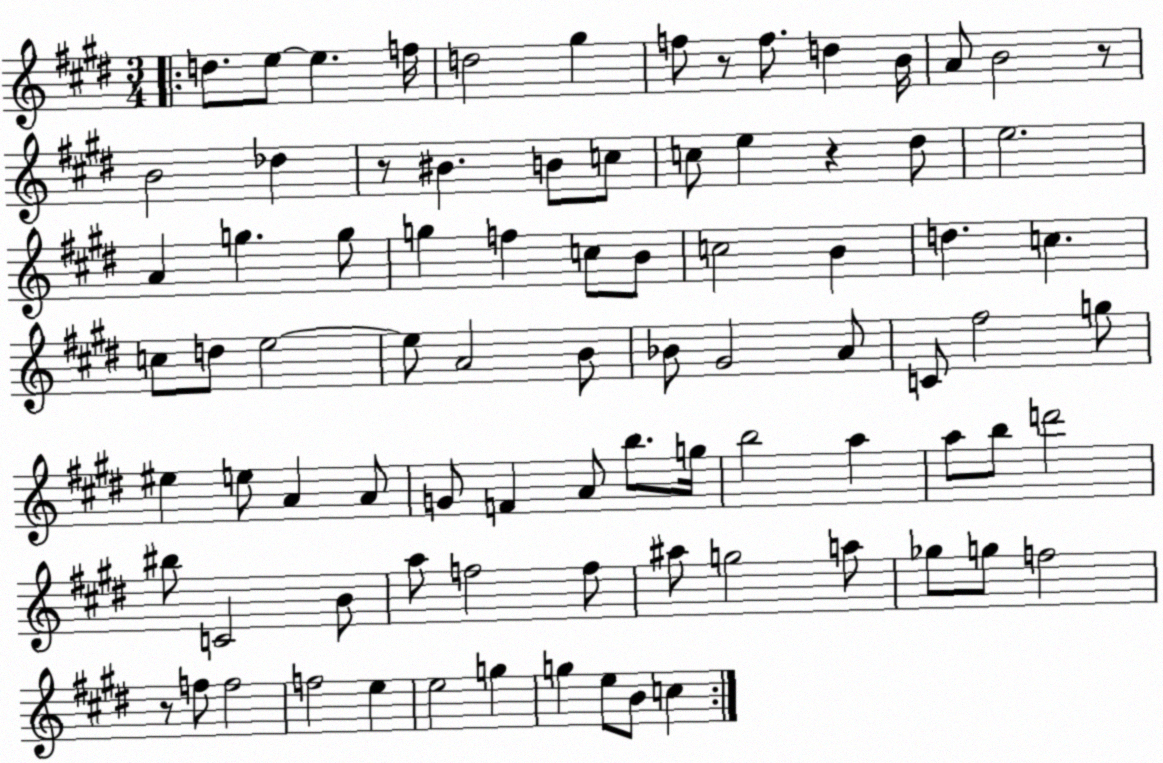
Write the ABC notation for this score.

X:1
T:
M:3/4
L:1/8
K:E
|: =d3/2 e- e3 =f/2 | =d4 g2 | =f z =f3/2 =d2 B/2 | A B4 z |
B4 _d2 | z ^B3 =B =c | =c e2 z2 d | e6 |
A2 =g3 =g | =g2 =f2 =c B | =c4 B2 | =d3 =c3 |
=c =d e4- | e A4 B | _B G4 A | =C f4 =g |
^e2 =e A2 A | =G =F2 A b3/2 =g/2 | b4 a2 | a b =d'4 |
^b =C4 =B | a =f4 =f | ^a =g4 =a | _g =g =f4 |
z =f =f4 | =f4 e2 | e4 =g2 | =g2 e B =c2 :|